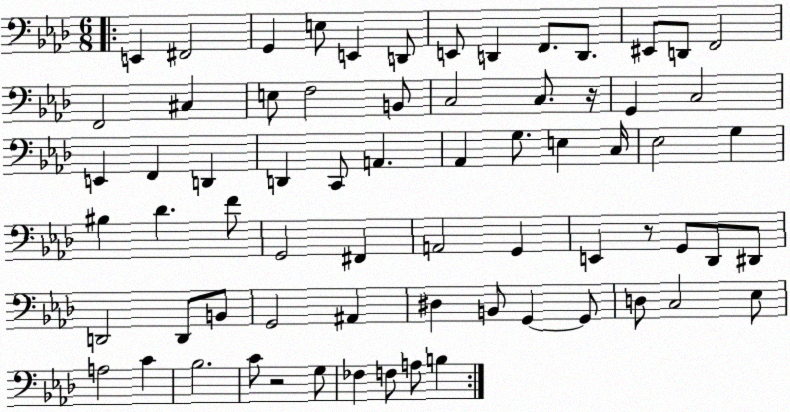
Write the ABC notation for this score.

X:1
T:
M:6/8
L:1/8
K:Ab clef=bass
|: =E,,2 ^F,,4 | G,,2 =E, =E,,2 =D,, | =E,, =D,,2 F,,3/2 =D,,3/2 | ^E,, =D,, F,,4 |
F,,4 ^C,2 | =E, F,4 =B,, | C,4 C,3/2 z/2 | G,,2 C,4 |
=E,,2 F,,2 =D,,2 | =D,,2 C,, =A,,3 | A,,2 G,3/2 =E,2 C,/2 | E,4 G,2 |
^B,2 D3 F | G,,4 ^F,,2 | =A,,4 G,,2 | =E,,2 z G,, D,, ^D,, |
=D,,4 =D,, =B,, | G,,4 ^A,,2 | ^D,2 =B,, G,,2- G,, | =D, C,4 E, |
=A,4 C2 | B,6 | C z4 G, | _F,2 =F, =A, =B,2 :|